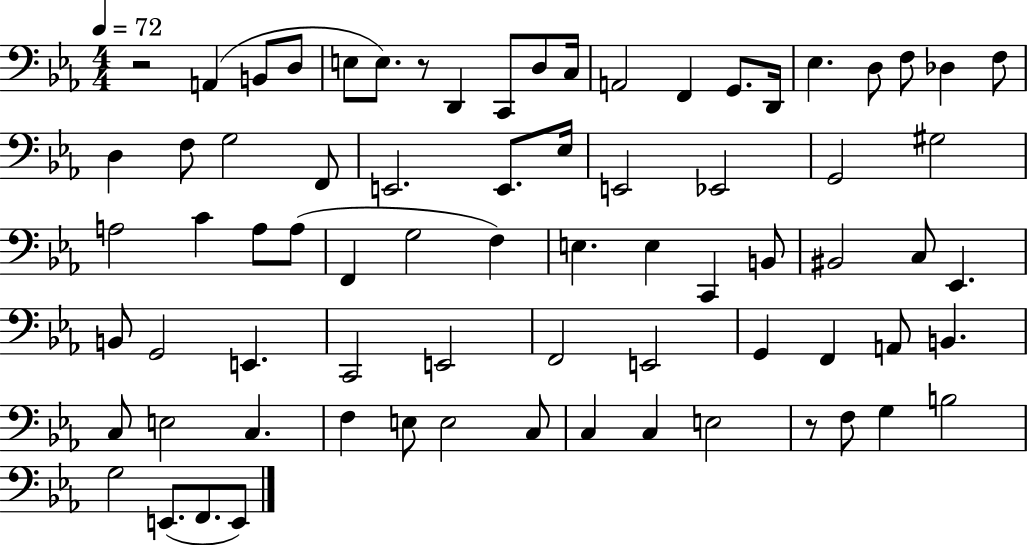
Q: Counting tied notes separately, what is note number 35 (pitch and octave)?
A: G3